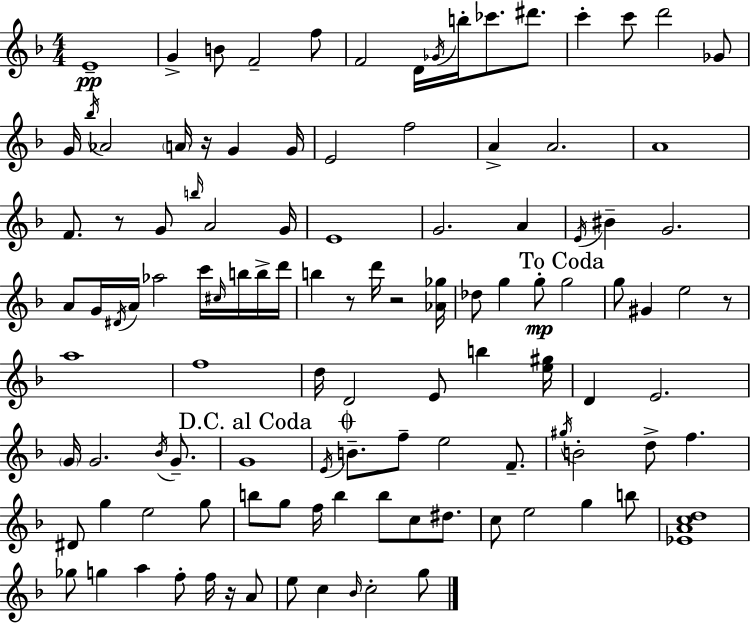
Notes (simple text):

E4/w G4/q B4/e F4/h F5/e F4/h D4/s {Gb4/s} B5/s Cb6/e. D#6/e. C6/q C6/e D6/h Gb4/e G4/s {Bb5/s} Ab4/h A4/s R/s G4/q G4/s E4/h F5/h A4/q A4/h. A4/w F4/e. R/e G4/e {B5/s} A4/h G4/s E4/w G4/h. A4/q {E4/s} B#4/q G4/h. A4/e G4/s {D#4/s} A4/s Ab5/h C6/s {C#5/s} B5/s B5/s D6/s B5/q R/e D6/s R/h [Ab4,Gb5]/s Db5/e G5/q G5/e G5/h G5/e G#4/q E5/h R/e A5/w F5/w D5/s D4/h E4/e B5/q [E5,G#5]/s D4/q E4/h. G4/s G4/h. {Bb4/s} G4/e. G4/w {E4/s} B4/e. F5/e E5/h F4/e. {G#5/s} B4/h D5/e F5/q. D#4/e G5/q E5/h G5/e B5/e G5/e F5/s B5/q B5/e C5/e D#5/e. C5/e E5/h G5/q B5/e [Eb4,A4,C5,D5]/w Gb5/e G5/q A5/q F5/e F5/s R/s A4/e E5/e C5/q {Bb4/s} C5/h G5/e